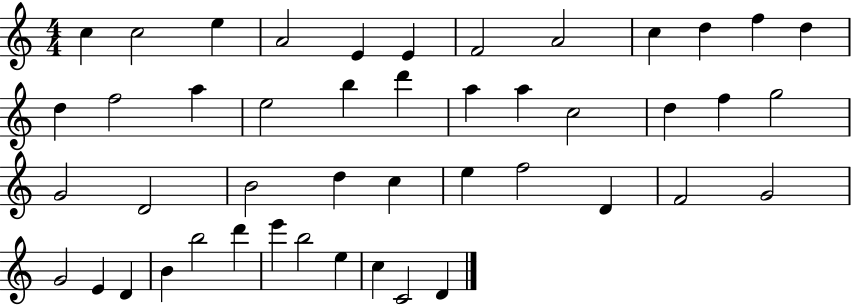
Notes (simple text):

C5/q C5/h E5/q A4/h E4/q E4/q F4/h A4/h C5/q D5/q F5/q D5/q D5/q F5/h A5/q E5/h B5/q D6/q A5/q A5/q C5/h D5/q F5/q G5/h G4/h D4/h B4/h D5/q C5/q E5/q F5/h D4/q F4/h G4/h G4/h E4/q D4/q B4/q B5/h D6/q E6/q B5/h E5/q C5/q C4/h D4/q